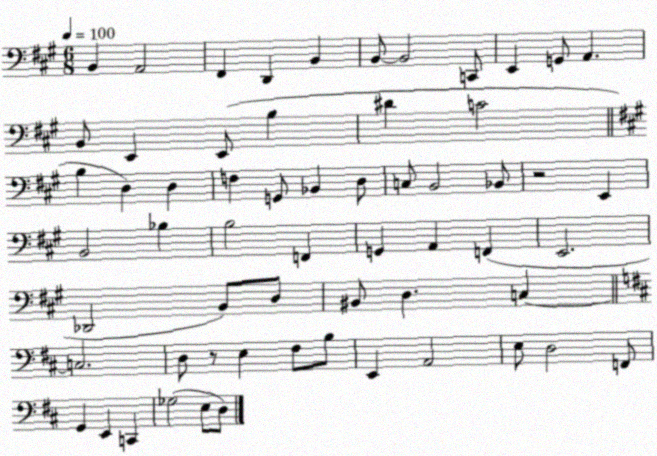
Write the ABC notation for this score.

X:1
T:
M:6/8
L:1/8
Q:1/4=100
K:A clef=bass
B,,2 A,,4 | F,,2 D,,2 B,,2 | B,,- B,,4 =C,, | E,,2 =G,, A,,3 |
B,, E,,2 (E,, B,2 | ^D2 =C4 ||
K:A clef=bass
B,2 D,2) D,2 | =F,2 =G,, _B,,2 D, | =C, B,,4 _B,, | z4 E,,2 |
B,,4 _B,2 | B,4 =F,,2 | =G,,2 A,,2 (=F,,2 | E,,6 |
_D,,4 B,,) =D, | ^B,, D,3 =C,2- ||
K:D clef=bass
=C,6 | D, z E,2 F, B, | E,,2 A,,4 | E, D,4 =F,, |
G,,2 E,,2 =C,,2 | (_G,4 E, D,) |]